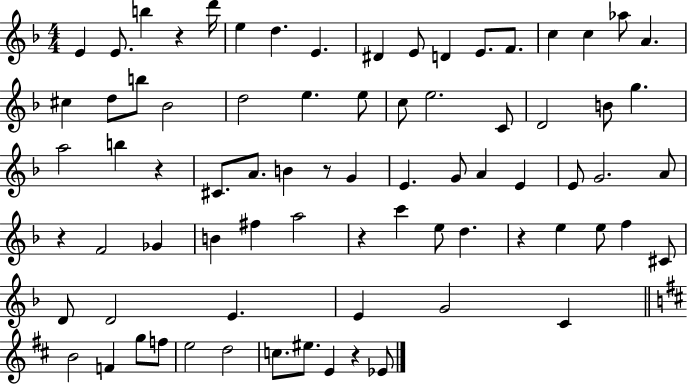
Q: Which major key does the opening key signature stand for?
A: F major